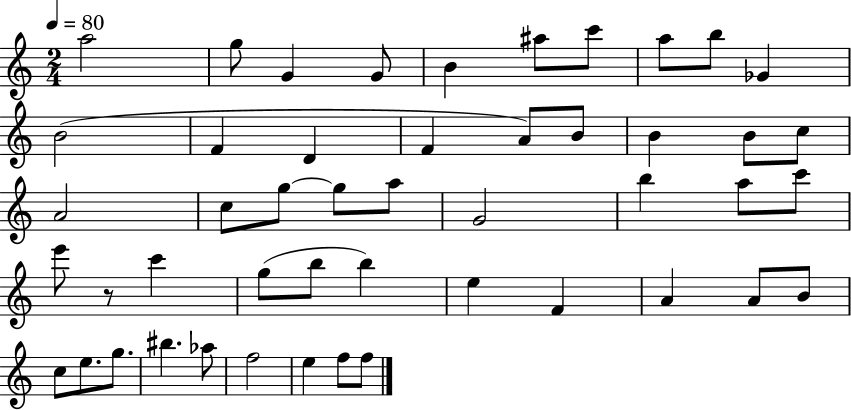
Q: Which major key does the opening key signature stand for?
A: C major